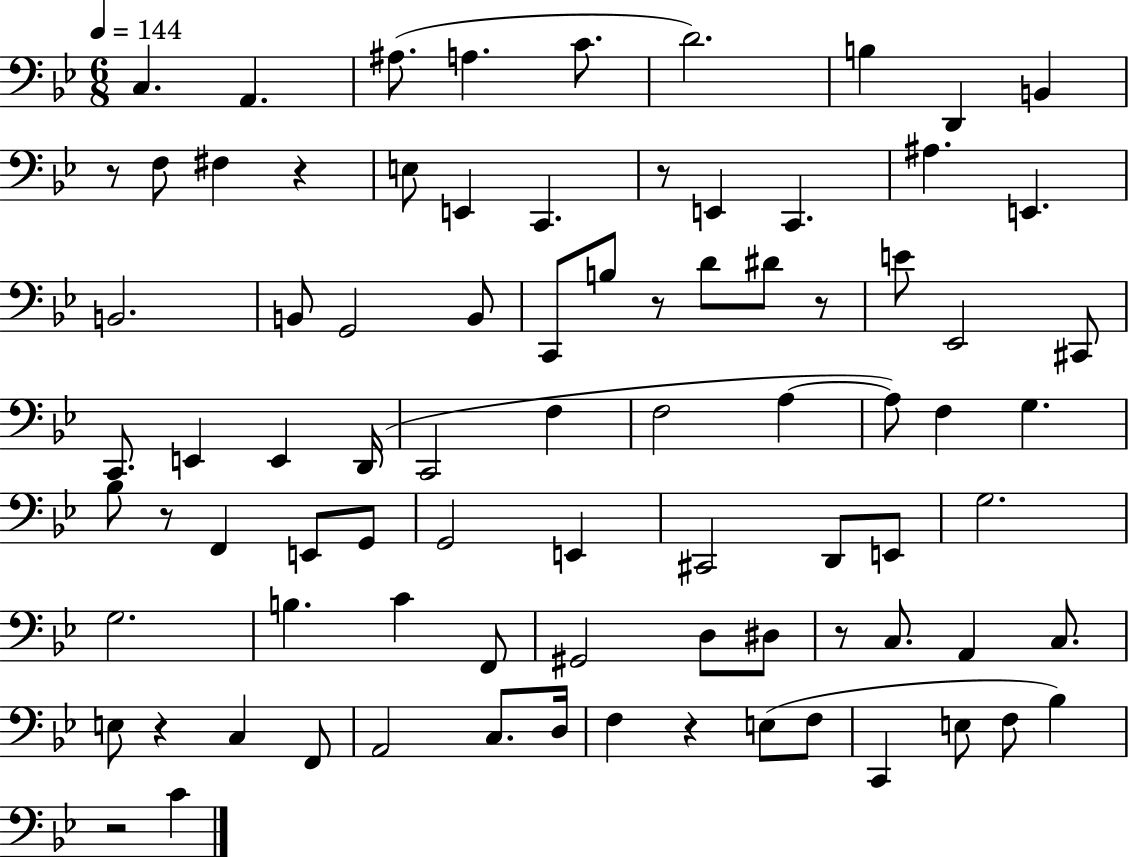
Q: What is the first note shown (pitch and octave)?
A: C3